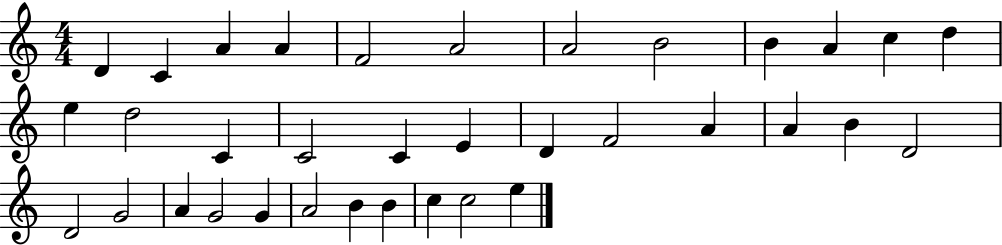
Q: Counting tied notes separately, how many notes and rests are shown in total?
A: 35